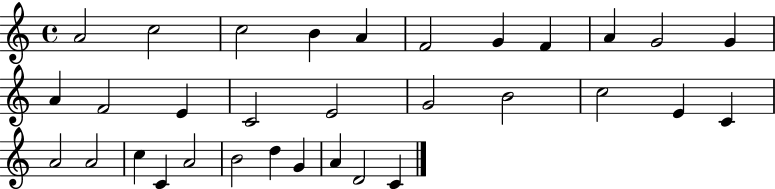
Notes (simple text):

A4/h C5/h C5/h B4/q A4/q F4/h G4/q F4/q A4/q G4/h G4/q A4/q F4/h E4/q C4/h E4/h G4/h B4/h C5/h E4/q C4/q A4/h A4/h C5/q C4/q A4/h B4/h D5/q G4/q A4/q D4/h C4/q